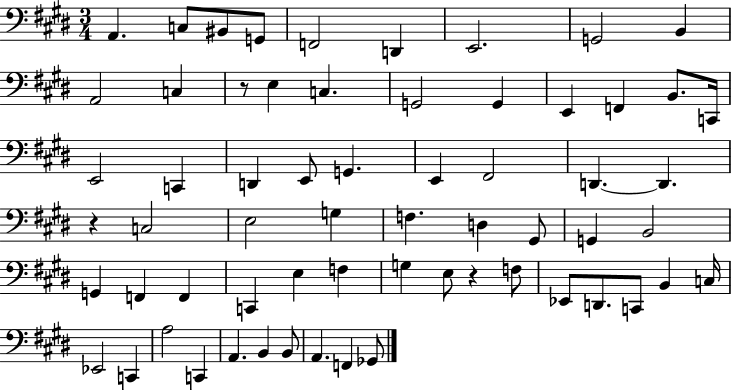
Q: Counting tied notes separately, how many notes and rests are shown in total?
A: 63